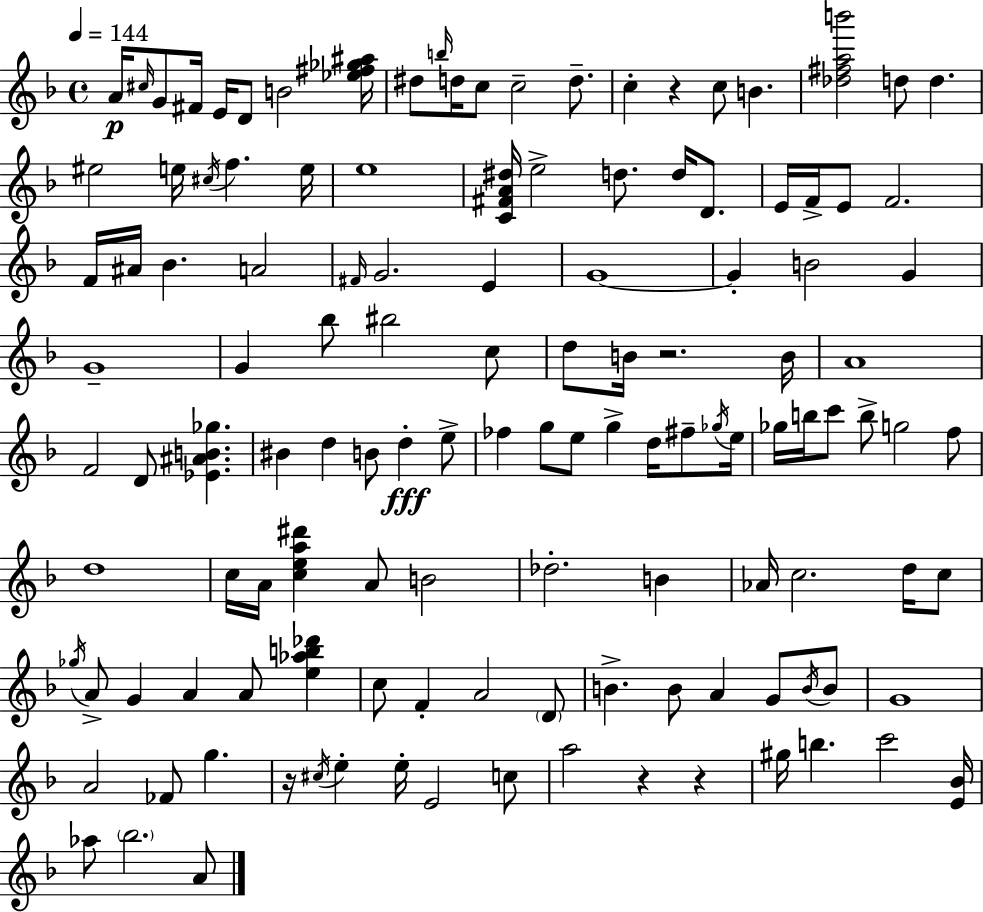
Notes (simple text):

A4/s {C#5/s} G4/e F#4/s E4/s D4/e B4/h [Eb5,F#5,Gb5,A#5]/s D#5/e {B5/s} D5/s C5/e C5/h D5/e. C5/q R/q C5/e B4/q. [Db5,F#5,A5,B6]/h D5/e D5/q. E#5/h E5/s {C#5/s} F5/q. E5/s E5/w [C4,F#4,A4,D#5]/s E5/h D5/e. D5/s D4/e. E4/s F4/s E4/e F4/h. F4/s A#4/s Bb4/q. A4/h {F#4/s} G4/h. E4/q G4/w G4/q B4/h G4/q G4/w G4/q Bb5/e B#5/h C5/e D5/e B4/s R/h. B4/s A4/w F4/h D4/e [Eb4,A#4,B4,Gb5]/q. B#4/q D5/q B4/e D5/q E5/e Fb5/q G5/e E5/e G5/q D5/s F#5/e {Gb5/s} E5/s Gb5/s B5/s C6/e B5/e G5/h F5/e D5/w C5/s A4/s [C5,E5,A5,D#6]/q A4/e B4/h Db5/h. B4/q Ab4/s C5/h. D5/s C5/e {Gb5/s} A4/e G4/q A4/q A4/e [E5,Ab5,B5,Db6]/q C5/e F4/q A4/h D4/e B4/q. B4/e A4/q G4/e {B4/s} B4/e G4/w A4/h Fb4/e G5/q. R/s {C#5/s} E5/q E5/s E4/h C5/e A5/h R/q R/q G#5/s B5/q. C6/h [E4,Bb4]/s Ab5/e Bb5/h. A4/e